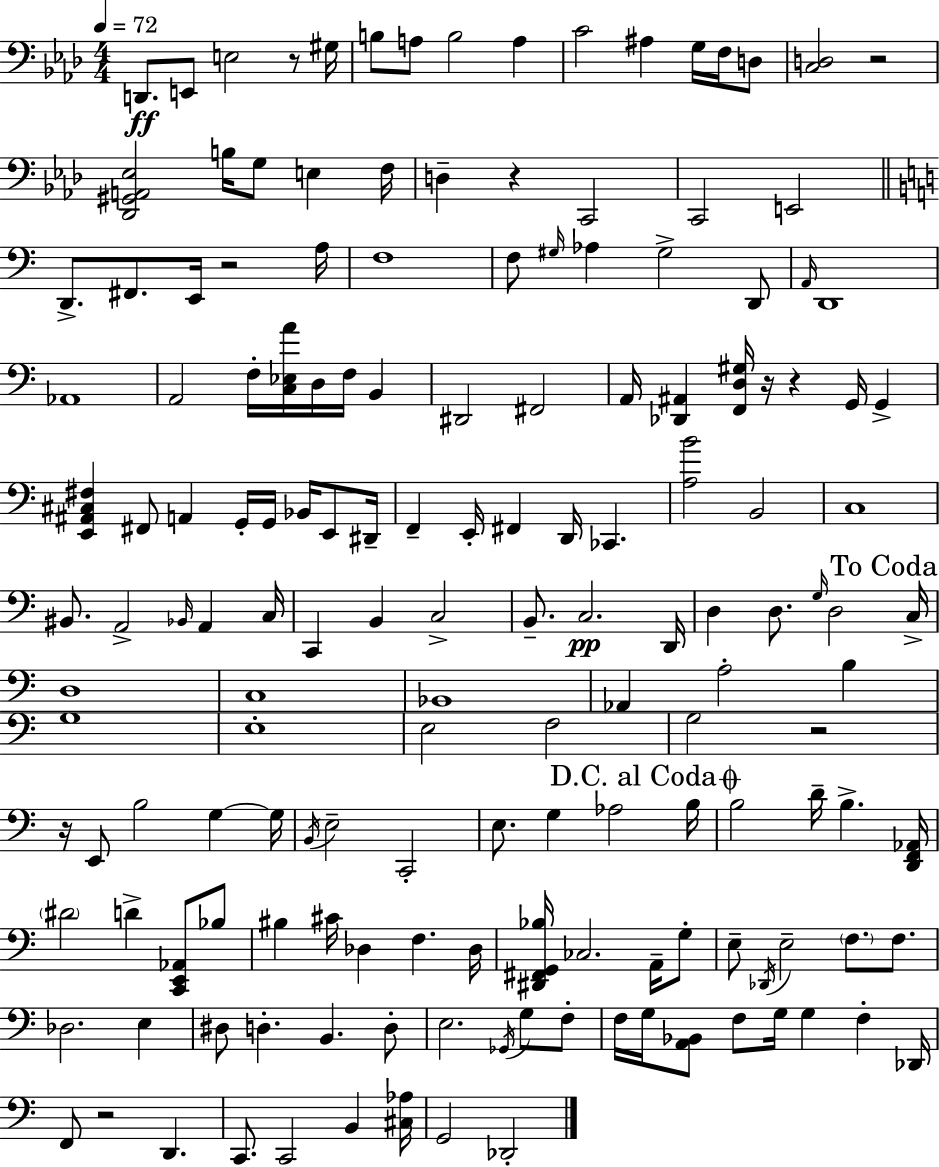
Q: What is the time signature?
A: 4/4